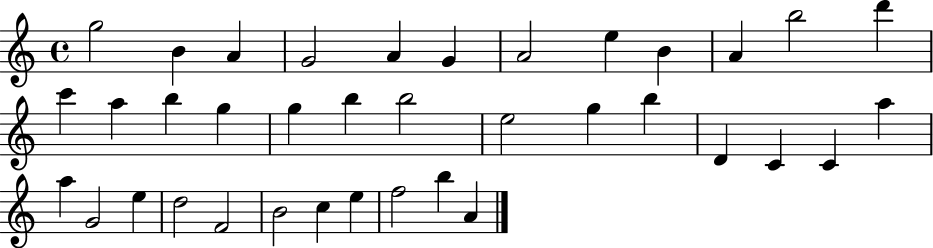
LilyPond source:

{
  \clef treble
  \time 4/4
  \defaultTimeSignature
  \key c \major
  g''2 b'4 a'4 | g'2 a'4 g'4 | a'2 e''4 b'4 | a'4 b''2 d'''4 | \break c'''4 a''4 b''4 g''4 | g''4 b''4 b''2 | e''2 g''4 b''4 | d'4 c'4 c'4 a''4 | \break a''4 g'2 e''4 | d''2 f'2 | b'2 c''4 e''4 | f''2 b''4 a'4 | \break \bar "|."
}